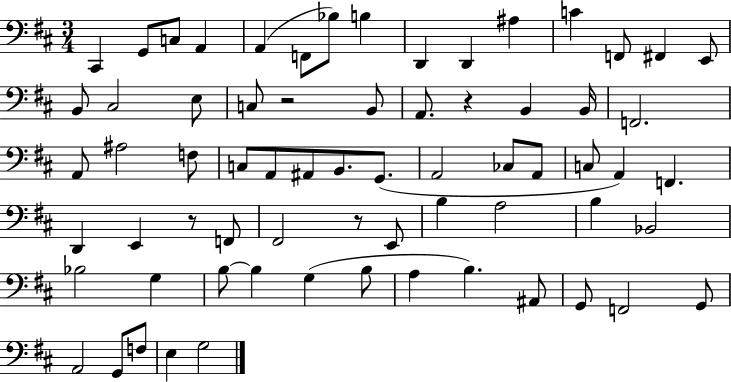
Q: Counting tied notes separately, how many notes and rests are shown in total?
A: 68